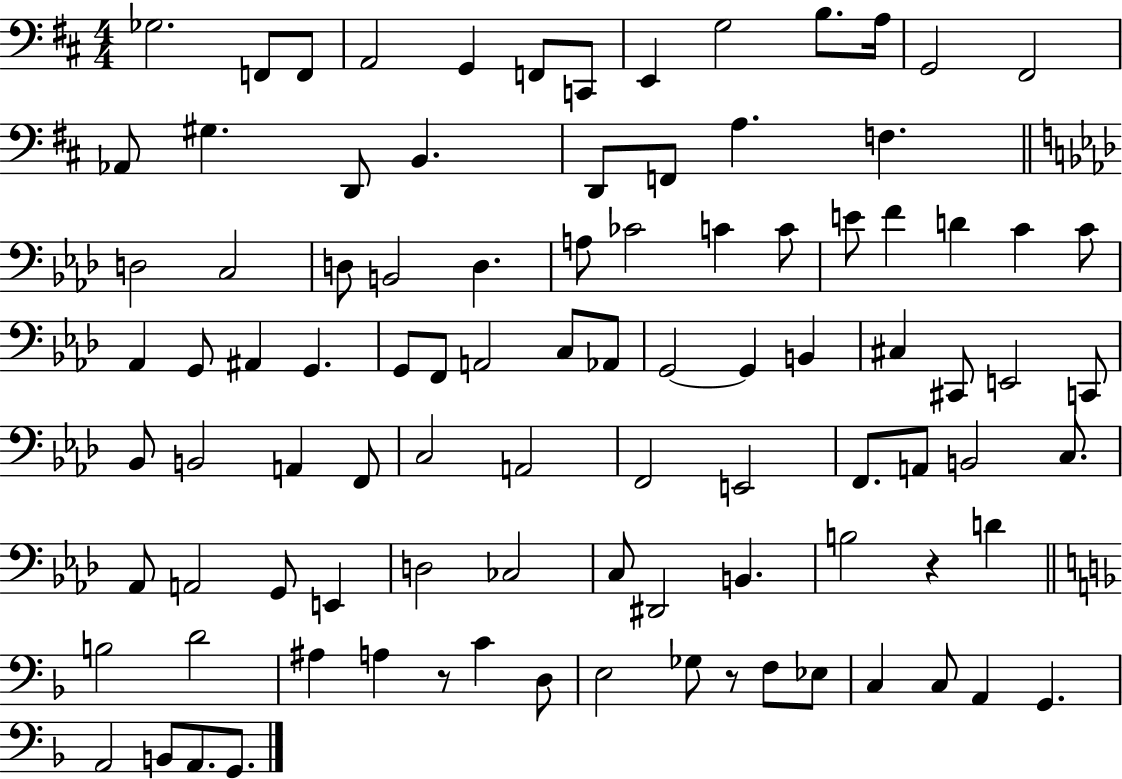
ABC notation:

X:1
T:
M:4/4
L:1/8
K:D clef=bass
_G,6 =F,, =F,, | A,,4 G,,2 =F,, =C,, | E,,2 G,4 B,3/2 A,/2 | G,,4 F,,4 |
_A,, ^G,3 D,, B,,3 | D,, =F,, A,3 =F,3 ||
K:Ab clef=bass
=D,4 C,4 | =D, =B,,4 =D,3 | =A, _C4 =C2 =C | =E F2 =D2 C2 C |
A,,2 G,, ^A,,2 G,,3 | G,, F,, =A,,4 C, _A,, | G,,4- G,,2 =B,,2 | ^C,2 ^C,, =E,,4 =C,, |
B,, =B,,4 =A,,2 F,, | C,4 =A,,4 | F,,4 =E,,4 | F,,3/2 =A,, =B,,4 C,3/2 |
A,, =A,,4 G,, =E,,2 | =D,4 _C,4 | C, ^D,,4 =B,,3 | =B,4 z2 =D2 ||
K:F clef=bass
=B,4 D4 | ^A,2 =A,2 z C2 D, | E,4 _G, z F, _E, | C,2 C, A,,2 G,,3 |
A,,4 =B,, A,,3/2 G,,3/2 |]